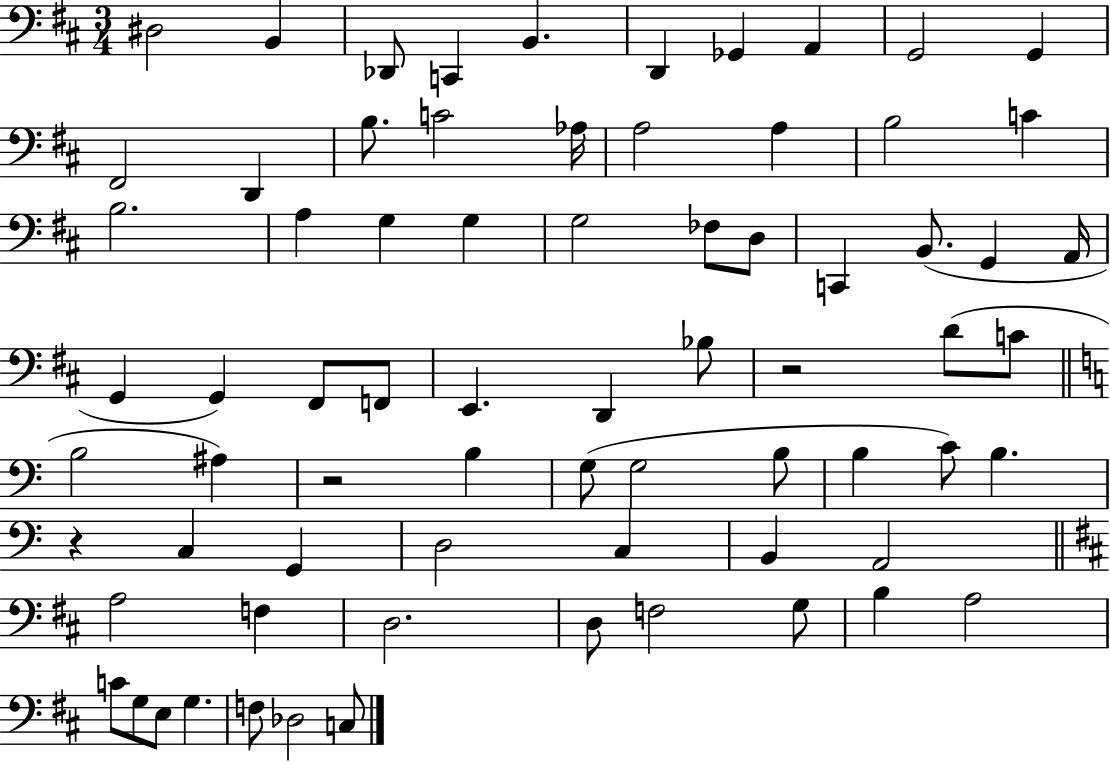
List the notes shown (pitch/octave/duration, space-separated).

D#3/h B2/q Db2/e C2/q B2/q. D2/q Gb2/q A2/q G2/h G2/q F#2/h D2/q B3/e. C4/h Ab3/s A3/h A3/q B3/h C4/q B3/h. A3/q G3/q G3/q G3/h Fb3/e D3/e C2/q B2/e. G2/q A2/s G2/q G2/q F#2/e F2/e E2/q. D2/q Bb3/e R/h D4/e C4/e B3/h A#3/q R/h B3/q G3/e G3/h B3/e B3/q C4/e B3/q. R/q C3/q G2/q D3/h C3/q B2/q A2/h A3/h F3/q D3/h. D3/e F3/h G3/e B3/q A3/h C4/e G3/e E3/e G3/q. F3/e Db3/h C3/e